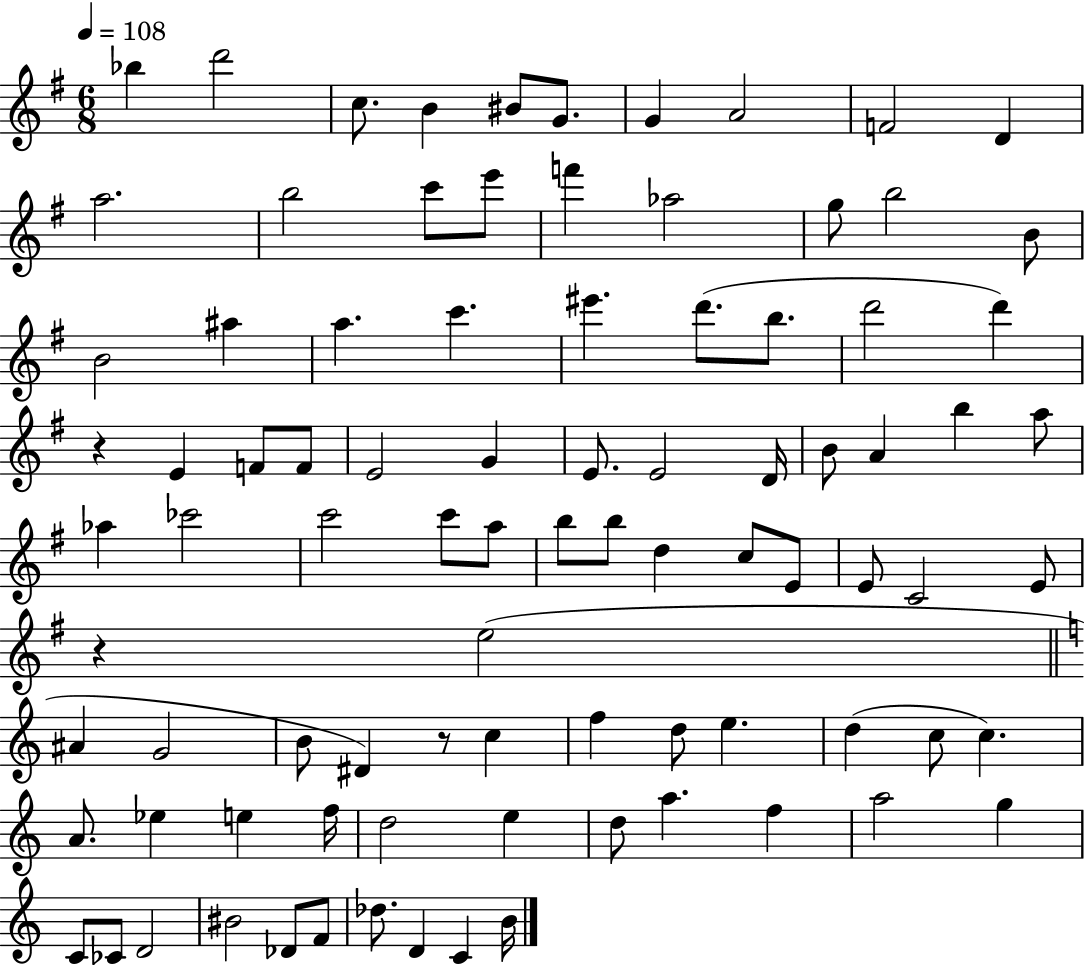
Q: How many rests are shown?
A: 3